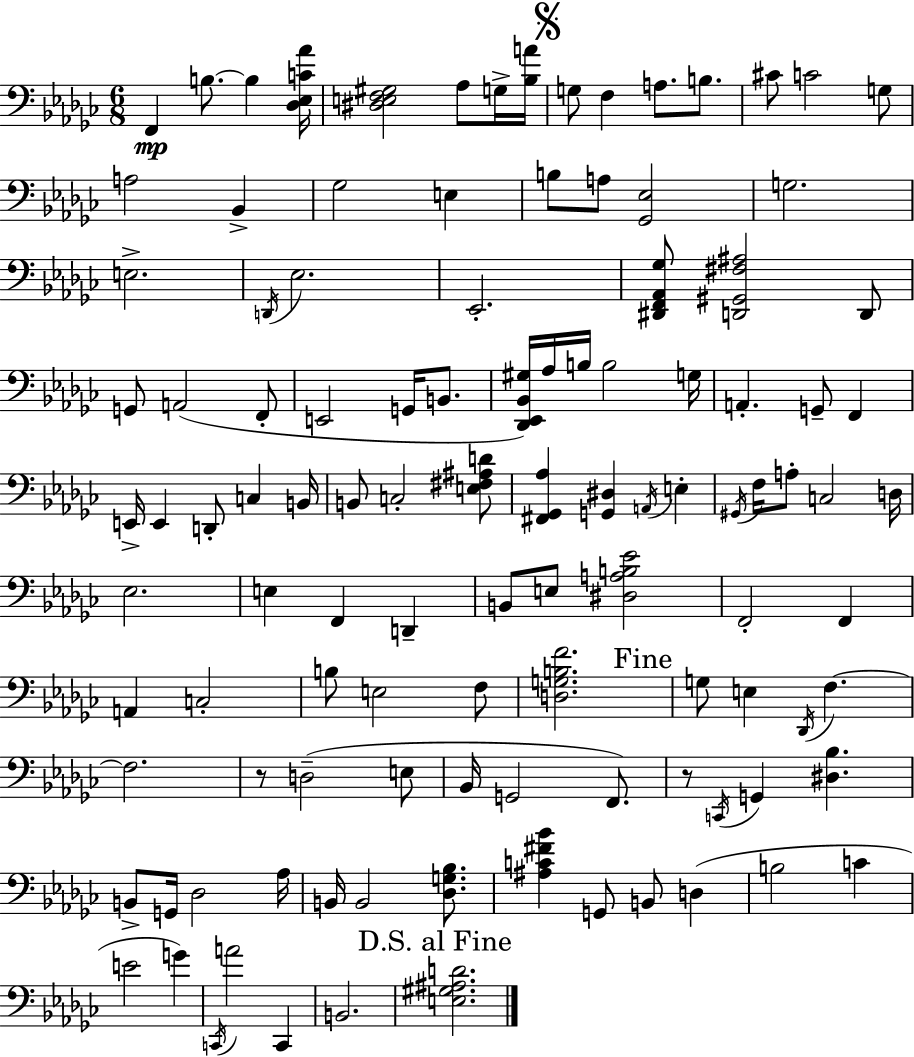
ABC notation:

X:1
T:
M:6/8
L:1/8
K:Ebm clef=bass
!mp!F,,2 =B,3/2- =B,2 [D,E,=CA]/2 | [^D,=E,F,^G,]4 A, !accent!=G,/2 [B,=A]/2 !segno!| =G, F,2 =A,3/2 =B,3/2 | ^C =C4 =G, |
=A,4 !accent!B,,2 | G,4 =E,2 | =B, =A, [G,,E,]4 | =G,6 |
!accent!=E,6 | {/=D,,/2} E,6 | .E,,6 | [^D,,F,,A,,G,] [=D,,^G,,^F,^A,]4 =D,, |
=G,, (=A,,4 .F,, | =E,,4 =G,,/2 =B,,3/2 | [D,,E,,B,,^G,]/2) A,/2 =B,/2 =B,4 =G,/2 | .=A,,3 !tenuto!=G,, F,,2 |
!accent!=E,,/2 =E,,2 .=D,, =C,2 =B,,/2 | =B,, .=C,4 [=E,^F,^A,=D] | [^F,,G,,A,]2 [=G,,^D,]2 {/=A,,/2} .=E,2 | {/^G,,/2} F,/2 .=A, =C,4 =D,/2 |
E,6 | =E,2 F,,2 !tenuto!=D,,2 | =B,, =E, [^D,=A,=B,_E]4 | .F,,4 F,,2 |
=A,,2 .=C,4 | =B, =E,4 F, | [=D,=G,=B,F]6 "^Fine"| =G, =E,2 {/D,,/2} F,3- |
F,6 | z (!tenuto!=D,4 =E, | B,,/2 =G,,4 F,,3/2) | z {/=C,,/2} =G,,2 [^D,B,]3 |
!accent!=B,, =G,,/2 D,4 A,/2 | =B,,/2 =B,,4 [D,=G,_B,]3/2 | [^A,=C^FB]2 =G,, =B,, (=D,2 | =B,4 =C2 |
=E4 =G2) | {/=C,,/2} =A4 =C,,2 | =B,,6 | [=E,^G,^A,=D]6 "^D.S. al Fine"|]